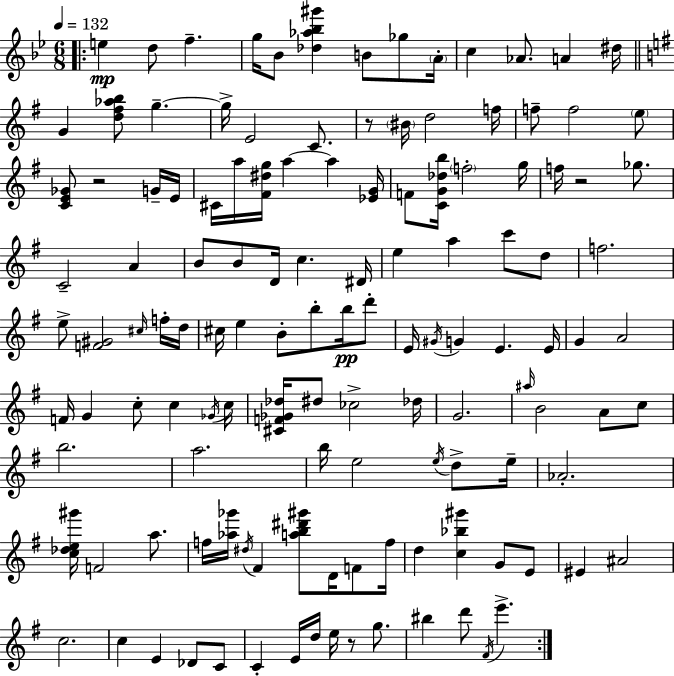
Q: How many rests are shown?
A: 4